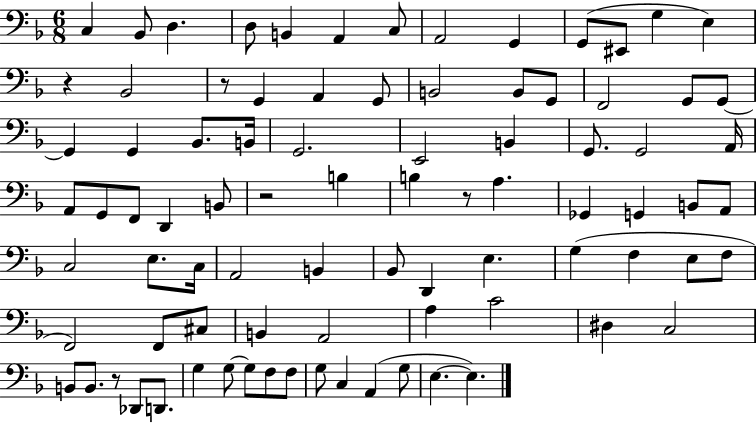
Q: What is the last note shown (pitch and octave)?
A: E3